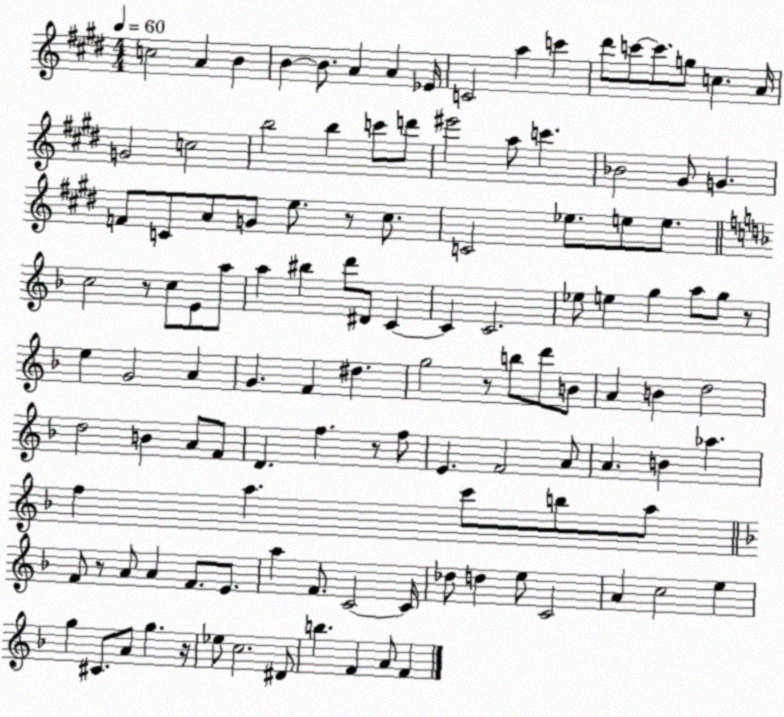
X:1
T:
M:4/4
L:1/8
Q:1/4=60
K:E
=c4 A2 B2 | B2- B3/2 A2 A2 _E/2 | =C4 a2 =c'2 | d' =c'- =c'3/2 =g =c3 A/2 |
=G4 =c4 | b4 b2 =c' =d' | ^e'4 a =c'3 | _B4 G =G3 |
=F =C A =G e3/2 z ^c3/2 | =C4 _e3/2 =e =e3/2 ||
K:F
c4 z c E a | a2 ^b2 d' ^D C2- | C2 C6 | _e =e2 g2 a g z |
e2 G4 A2 | G3 F2 ^d3 | g4 z =b d' =B | A2 =B2 d4 |
d4 =B2 A F | D3 f3 z f | E3 F4 A | A3 =B2 _a3 |
f2 a3 c' =b a ||
K:Dm
F z A A2 F3/2 E3/2 | a2 F3/2 C4- C/2 | _d =d2 e C4 | A2 c4 e2 |
g2 ^C3/2 A g3 z/2 | _e c6 ^D | =b3 F2 A F2 |]